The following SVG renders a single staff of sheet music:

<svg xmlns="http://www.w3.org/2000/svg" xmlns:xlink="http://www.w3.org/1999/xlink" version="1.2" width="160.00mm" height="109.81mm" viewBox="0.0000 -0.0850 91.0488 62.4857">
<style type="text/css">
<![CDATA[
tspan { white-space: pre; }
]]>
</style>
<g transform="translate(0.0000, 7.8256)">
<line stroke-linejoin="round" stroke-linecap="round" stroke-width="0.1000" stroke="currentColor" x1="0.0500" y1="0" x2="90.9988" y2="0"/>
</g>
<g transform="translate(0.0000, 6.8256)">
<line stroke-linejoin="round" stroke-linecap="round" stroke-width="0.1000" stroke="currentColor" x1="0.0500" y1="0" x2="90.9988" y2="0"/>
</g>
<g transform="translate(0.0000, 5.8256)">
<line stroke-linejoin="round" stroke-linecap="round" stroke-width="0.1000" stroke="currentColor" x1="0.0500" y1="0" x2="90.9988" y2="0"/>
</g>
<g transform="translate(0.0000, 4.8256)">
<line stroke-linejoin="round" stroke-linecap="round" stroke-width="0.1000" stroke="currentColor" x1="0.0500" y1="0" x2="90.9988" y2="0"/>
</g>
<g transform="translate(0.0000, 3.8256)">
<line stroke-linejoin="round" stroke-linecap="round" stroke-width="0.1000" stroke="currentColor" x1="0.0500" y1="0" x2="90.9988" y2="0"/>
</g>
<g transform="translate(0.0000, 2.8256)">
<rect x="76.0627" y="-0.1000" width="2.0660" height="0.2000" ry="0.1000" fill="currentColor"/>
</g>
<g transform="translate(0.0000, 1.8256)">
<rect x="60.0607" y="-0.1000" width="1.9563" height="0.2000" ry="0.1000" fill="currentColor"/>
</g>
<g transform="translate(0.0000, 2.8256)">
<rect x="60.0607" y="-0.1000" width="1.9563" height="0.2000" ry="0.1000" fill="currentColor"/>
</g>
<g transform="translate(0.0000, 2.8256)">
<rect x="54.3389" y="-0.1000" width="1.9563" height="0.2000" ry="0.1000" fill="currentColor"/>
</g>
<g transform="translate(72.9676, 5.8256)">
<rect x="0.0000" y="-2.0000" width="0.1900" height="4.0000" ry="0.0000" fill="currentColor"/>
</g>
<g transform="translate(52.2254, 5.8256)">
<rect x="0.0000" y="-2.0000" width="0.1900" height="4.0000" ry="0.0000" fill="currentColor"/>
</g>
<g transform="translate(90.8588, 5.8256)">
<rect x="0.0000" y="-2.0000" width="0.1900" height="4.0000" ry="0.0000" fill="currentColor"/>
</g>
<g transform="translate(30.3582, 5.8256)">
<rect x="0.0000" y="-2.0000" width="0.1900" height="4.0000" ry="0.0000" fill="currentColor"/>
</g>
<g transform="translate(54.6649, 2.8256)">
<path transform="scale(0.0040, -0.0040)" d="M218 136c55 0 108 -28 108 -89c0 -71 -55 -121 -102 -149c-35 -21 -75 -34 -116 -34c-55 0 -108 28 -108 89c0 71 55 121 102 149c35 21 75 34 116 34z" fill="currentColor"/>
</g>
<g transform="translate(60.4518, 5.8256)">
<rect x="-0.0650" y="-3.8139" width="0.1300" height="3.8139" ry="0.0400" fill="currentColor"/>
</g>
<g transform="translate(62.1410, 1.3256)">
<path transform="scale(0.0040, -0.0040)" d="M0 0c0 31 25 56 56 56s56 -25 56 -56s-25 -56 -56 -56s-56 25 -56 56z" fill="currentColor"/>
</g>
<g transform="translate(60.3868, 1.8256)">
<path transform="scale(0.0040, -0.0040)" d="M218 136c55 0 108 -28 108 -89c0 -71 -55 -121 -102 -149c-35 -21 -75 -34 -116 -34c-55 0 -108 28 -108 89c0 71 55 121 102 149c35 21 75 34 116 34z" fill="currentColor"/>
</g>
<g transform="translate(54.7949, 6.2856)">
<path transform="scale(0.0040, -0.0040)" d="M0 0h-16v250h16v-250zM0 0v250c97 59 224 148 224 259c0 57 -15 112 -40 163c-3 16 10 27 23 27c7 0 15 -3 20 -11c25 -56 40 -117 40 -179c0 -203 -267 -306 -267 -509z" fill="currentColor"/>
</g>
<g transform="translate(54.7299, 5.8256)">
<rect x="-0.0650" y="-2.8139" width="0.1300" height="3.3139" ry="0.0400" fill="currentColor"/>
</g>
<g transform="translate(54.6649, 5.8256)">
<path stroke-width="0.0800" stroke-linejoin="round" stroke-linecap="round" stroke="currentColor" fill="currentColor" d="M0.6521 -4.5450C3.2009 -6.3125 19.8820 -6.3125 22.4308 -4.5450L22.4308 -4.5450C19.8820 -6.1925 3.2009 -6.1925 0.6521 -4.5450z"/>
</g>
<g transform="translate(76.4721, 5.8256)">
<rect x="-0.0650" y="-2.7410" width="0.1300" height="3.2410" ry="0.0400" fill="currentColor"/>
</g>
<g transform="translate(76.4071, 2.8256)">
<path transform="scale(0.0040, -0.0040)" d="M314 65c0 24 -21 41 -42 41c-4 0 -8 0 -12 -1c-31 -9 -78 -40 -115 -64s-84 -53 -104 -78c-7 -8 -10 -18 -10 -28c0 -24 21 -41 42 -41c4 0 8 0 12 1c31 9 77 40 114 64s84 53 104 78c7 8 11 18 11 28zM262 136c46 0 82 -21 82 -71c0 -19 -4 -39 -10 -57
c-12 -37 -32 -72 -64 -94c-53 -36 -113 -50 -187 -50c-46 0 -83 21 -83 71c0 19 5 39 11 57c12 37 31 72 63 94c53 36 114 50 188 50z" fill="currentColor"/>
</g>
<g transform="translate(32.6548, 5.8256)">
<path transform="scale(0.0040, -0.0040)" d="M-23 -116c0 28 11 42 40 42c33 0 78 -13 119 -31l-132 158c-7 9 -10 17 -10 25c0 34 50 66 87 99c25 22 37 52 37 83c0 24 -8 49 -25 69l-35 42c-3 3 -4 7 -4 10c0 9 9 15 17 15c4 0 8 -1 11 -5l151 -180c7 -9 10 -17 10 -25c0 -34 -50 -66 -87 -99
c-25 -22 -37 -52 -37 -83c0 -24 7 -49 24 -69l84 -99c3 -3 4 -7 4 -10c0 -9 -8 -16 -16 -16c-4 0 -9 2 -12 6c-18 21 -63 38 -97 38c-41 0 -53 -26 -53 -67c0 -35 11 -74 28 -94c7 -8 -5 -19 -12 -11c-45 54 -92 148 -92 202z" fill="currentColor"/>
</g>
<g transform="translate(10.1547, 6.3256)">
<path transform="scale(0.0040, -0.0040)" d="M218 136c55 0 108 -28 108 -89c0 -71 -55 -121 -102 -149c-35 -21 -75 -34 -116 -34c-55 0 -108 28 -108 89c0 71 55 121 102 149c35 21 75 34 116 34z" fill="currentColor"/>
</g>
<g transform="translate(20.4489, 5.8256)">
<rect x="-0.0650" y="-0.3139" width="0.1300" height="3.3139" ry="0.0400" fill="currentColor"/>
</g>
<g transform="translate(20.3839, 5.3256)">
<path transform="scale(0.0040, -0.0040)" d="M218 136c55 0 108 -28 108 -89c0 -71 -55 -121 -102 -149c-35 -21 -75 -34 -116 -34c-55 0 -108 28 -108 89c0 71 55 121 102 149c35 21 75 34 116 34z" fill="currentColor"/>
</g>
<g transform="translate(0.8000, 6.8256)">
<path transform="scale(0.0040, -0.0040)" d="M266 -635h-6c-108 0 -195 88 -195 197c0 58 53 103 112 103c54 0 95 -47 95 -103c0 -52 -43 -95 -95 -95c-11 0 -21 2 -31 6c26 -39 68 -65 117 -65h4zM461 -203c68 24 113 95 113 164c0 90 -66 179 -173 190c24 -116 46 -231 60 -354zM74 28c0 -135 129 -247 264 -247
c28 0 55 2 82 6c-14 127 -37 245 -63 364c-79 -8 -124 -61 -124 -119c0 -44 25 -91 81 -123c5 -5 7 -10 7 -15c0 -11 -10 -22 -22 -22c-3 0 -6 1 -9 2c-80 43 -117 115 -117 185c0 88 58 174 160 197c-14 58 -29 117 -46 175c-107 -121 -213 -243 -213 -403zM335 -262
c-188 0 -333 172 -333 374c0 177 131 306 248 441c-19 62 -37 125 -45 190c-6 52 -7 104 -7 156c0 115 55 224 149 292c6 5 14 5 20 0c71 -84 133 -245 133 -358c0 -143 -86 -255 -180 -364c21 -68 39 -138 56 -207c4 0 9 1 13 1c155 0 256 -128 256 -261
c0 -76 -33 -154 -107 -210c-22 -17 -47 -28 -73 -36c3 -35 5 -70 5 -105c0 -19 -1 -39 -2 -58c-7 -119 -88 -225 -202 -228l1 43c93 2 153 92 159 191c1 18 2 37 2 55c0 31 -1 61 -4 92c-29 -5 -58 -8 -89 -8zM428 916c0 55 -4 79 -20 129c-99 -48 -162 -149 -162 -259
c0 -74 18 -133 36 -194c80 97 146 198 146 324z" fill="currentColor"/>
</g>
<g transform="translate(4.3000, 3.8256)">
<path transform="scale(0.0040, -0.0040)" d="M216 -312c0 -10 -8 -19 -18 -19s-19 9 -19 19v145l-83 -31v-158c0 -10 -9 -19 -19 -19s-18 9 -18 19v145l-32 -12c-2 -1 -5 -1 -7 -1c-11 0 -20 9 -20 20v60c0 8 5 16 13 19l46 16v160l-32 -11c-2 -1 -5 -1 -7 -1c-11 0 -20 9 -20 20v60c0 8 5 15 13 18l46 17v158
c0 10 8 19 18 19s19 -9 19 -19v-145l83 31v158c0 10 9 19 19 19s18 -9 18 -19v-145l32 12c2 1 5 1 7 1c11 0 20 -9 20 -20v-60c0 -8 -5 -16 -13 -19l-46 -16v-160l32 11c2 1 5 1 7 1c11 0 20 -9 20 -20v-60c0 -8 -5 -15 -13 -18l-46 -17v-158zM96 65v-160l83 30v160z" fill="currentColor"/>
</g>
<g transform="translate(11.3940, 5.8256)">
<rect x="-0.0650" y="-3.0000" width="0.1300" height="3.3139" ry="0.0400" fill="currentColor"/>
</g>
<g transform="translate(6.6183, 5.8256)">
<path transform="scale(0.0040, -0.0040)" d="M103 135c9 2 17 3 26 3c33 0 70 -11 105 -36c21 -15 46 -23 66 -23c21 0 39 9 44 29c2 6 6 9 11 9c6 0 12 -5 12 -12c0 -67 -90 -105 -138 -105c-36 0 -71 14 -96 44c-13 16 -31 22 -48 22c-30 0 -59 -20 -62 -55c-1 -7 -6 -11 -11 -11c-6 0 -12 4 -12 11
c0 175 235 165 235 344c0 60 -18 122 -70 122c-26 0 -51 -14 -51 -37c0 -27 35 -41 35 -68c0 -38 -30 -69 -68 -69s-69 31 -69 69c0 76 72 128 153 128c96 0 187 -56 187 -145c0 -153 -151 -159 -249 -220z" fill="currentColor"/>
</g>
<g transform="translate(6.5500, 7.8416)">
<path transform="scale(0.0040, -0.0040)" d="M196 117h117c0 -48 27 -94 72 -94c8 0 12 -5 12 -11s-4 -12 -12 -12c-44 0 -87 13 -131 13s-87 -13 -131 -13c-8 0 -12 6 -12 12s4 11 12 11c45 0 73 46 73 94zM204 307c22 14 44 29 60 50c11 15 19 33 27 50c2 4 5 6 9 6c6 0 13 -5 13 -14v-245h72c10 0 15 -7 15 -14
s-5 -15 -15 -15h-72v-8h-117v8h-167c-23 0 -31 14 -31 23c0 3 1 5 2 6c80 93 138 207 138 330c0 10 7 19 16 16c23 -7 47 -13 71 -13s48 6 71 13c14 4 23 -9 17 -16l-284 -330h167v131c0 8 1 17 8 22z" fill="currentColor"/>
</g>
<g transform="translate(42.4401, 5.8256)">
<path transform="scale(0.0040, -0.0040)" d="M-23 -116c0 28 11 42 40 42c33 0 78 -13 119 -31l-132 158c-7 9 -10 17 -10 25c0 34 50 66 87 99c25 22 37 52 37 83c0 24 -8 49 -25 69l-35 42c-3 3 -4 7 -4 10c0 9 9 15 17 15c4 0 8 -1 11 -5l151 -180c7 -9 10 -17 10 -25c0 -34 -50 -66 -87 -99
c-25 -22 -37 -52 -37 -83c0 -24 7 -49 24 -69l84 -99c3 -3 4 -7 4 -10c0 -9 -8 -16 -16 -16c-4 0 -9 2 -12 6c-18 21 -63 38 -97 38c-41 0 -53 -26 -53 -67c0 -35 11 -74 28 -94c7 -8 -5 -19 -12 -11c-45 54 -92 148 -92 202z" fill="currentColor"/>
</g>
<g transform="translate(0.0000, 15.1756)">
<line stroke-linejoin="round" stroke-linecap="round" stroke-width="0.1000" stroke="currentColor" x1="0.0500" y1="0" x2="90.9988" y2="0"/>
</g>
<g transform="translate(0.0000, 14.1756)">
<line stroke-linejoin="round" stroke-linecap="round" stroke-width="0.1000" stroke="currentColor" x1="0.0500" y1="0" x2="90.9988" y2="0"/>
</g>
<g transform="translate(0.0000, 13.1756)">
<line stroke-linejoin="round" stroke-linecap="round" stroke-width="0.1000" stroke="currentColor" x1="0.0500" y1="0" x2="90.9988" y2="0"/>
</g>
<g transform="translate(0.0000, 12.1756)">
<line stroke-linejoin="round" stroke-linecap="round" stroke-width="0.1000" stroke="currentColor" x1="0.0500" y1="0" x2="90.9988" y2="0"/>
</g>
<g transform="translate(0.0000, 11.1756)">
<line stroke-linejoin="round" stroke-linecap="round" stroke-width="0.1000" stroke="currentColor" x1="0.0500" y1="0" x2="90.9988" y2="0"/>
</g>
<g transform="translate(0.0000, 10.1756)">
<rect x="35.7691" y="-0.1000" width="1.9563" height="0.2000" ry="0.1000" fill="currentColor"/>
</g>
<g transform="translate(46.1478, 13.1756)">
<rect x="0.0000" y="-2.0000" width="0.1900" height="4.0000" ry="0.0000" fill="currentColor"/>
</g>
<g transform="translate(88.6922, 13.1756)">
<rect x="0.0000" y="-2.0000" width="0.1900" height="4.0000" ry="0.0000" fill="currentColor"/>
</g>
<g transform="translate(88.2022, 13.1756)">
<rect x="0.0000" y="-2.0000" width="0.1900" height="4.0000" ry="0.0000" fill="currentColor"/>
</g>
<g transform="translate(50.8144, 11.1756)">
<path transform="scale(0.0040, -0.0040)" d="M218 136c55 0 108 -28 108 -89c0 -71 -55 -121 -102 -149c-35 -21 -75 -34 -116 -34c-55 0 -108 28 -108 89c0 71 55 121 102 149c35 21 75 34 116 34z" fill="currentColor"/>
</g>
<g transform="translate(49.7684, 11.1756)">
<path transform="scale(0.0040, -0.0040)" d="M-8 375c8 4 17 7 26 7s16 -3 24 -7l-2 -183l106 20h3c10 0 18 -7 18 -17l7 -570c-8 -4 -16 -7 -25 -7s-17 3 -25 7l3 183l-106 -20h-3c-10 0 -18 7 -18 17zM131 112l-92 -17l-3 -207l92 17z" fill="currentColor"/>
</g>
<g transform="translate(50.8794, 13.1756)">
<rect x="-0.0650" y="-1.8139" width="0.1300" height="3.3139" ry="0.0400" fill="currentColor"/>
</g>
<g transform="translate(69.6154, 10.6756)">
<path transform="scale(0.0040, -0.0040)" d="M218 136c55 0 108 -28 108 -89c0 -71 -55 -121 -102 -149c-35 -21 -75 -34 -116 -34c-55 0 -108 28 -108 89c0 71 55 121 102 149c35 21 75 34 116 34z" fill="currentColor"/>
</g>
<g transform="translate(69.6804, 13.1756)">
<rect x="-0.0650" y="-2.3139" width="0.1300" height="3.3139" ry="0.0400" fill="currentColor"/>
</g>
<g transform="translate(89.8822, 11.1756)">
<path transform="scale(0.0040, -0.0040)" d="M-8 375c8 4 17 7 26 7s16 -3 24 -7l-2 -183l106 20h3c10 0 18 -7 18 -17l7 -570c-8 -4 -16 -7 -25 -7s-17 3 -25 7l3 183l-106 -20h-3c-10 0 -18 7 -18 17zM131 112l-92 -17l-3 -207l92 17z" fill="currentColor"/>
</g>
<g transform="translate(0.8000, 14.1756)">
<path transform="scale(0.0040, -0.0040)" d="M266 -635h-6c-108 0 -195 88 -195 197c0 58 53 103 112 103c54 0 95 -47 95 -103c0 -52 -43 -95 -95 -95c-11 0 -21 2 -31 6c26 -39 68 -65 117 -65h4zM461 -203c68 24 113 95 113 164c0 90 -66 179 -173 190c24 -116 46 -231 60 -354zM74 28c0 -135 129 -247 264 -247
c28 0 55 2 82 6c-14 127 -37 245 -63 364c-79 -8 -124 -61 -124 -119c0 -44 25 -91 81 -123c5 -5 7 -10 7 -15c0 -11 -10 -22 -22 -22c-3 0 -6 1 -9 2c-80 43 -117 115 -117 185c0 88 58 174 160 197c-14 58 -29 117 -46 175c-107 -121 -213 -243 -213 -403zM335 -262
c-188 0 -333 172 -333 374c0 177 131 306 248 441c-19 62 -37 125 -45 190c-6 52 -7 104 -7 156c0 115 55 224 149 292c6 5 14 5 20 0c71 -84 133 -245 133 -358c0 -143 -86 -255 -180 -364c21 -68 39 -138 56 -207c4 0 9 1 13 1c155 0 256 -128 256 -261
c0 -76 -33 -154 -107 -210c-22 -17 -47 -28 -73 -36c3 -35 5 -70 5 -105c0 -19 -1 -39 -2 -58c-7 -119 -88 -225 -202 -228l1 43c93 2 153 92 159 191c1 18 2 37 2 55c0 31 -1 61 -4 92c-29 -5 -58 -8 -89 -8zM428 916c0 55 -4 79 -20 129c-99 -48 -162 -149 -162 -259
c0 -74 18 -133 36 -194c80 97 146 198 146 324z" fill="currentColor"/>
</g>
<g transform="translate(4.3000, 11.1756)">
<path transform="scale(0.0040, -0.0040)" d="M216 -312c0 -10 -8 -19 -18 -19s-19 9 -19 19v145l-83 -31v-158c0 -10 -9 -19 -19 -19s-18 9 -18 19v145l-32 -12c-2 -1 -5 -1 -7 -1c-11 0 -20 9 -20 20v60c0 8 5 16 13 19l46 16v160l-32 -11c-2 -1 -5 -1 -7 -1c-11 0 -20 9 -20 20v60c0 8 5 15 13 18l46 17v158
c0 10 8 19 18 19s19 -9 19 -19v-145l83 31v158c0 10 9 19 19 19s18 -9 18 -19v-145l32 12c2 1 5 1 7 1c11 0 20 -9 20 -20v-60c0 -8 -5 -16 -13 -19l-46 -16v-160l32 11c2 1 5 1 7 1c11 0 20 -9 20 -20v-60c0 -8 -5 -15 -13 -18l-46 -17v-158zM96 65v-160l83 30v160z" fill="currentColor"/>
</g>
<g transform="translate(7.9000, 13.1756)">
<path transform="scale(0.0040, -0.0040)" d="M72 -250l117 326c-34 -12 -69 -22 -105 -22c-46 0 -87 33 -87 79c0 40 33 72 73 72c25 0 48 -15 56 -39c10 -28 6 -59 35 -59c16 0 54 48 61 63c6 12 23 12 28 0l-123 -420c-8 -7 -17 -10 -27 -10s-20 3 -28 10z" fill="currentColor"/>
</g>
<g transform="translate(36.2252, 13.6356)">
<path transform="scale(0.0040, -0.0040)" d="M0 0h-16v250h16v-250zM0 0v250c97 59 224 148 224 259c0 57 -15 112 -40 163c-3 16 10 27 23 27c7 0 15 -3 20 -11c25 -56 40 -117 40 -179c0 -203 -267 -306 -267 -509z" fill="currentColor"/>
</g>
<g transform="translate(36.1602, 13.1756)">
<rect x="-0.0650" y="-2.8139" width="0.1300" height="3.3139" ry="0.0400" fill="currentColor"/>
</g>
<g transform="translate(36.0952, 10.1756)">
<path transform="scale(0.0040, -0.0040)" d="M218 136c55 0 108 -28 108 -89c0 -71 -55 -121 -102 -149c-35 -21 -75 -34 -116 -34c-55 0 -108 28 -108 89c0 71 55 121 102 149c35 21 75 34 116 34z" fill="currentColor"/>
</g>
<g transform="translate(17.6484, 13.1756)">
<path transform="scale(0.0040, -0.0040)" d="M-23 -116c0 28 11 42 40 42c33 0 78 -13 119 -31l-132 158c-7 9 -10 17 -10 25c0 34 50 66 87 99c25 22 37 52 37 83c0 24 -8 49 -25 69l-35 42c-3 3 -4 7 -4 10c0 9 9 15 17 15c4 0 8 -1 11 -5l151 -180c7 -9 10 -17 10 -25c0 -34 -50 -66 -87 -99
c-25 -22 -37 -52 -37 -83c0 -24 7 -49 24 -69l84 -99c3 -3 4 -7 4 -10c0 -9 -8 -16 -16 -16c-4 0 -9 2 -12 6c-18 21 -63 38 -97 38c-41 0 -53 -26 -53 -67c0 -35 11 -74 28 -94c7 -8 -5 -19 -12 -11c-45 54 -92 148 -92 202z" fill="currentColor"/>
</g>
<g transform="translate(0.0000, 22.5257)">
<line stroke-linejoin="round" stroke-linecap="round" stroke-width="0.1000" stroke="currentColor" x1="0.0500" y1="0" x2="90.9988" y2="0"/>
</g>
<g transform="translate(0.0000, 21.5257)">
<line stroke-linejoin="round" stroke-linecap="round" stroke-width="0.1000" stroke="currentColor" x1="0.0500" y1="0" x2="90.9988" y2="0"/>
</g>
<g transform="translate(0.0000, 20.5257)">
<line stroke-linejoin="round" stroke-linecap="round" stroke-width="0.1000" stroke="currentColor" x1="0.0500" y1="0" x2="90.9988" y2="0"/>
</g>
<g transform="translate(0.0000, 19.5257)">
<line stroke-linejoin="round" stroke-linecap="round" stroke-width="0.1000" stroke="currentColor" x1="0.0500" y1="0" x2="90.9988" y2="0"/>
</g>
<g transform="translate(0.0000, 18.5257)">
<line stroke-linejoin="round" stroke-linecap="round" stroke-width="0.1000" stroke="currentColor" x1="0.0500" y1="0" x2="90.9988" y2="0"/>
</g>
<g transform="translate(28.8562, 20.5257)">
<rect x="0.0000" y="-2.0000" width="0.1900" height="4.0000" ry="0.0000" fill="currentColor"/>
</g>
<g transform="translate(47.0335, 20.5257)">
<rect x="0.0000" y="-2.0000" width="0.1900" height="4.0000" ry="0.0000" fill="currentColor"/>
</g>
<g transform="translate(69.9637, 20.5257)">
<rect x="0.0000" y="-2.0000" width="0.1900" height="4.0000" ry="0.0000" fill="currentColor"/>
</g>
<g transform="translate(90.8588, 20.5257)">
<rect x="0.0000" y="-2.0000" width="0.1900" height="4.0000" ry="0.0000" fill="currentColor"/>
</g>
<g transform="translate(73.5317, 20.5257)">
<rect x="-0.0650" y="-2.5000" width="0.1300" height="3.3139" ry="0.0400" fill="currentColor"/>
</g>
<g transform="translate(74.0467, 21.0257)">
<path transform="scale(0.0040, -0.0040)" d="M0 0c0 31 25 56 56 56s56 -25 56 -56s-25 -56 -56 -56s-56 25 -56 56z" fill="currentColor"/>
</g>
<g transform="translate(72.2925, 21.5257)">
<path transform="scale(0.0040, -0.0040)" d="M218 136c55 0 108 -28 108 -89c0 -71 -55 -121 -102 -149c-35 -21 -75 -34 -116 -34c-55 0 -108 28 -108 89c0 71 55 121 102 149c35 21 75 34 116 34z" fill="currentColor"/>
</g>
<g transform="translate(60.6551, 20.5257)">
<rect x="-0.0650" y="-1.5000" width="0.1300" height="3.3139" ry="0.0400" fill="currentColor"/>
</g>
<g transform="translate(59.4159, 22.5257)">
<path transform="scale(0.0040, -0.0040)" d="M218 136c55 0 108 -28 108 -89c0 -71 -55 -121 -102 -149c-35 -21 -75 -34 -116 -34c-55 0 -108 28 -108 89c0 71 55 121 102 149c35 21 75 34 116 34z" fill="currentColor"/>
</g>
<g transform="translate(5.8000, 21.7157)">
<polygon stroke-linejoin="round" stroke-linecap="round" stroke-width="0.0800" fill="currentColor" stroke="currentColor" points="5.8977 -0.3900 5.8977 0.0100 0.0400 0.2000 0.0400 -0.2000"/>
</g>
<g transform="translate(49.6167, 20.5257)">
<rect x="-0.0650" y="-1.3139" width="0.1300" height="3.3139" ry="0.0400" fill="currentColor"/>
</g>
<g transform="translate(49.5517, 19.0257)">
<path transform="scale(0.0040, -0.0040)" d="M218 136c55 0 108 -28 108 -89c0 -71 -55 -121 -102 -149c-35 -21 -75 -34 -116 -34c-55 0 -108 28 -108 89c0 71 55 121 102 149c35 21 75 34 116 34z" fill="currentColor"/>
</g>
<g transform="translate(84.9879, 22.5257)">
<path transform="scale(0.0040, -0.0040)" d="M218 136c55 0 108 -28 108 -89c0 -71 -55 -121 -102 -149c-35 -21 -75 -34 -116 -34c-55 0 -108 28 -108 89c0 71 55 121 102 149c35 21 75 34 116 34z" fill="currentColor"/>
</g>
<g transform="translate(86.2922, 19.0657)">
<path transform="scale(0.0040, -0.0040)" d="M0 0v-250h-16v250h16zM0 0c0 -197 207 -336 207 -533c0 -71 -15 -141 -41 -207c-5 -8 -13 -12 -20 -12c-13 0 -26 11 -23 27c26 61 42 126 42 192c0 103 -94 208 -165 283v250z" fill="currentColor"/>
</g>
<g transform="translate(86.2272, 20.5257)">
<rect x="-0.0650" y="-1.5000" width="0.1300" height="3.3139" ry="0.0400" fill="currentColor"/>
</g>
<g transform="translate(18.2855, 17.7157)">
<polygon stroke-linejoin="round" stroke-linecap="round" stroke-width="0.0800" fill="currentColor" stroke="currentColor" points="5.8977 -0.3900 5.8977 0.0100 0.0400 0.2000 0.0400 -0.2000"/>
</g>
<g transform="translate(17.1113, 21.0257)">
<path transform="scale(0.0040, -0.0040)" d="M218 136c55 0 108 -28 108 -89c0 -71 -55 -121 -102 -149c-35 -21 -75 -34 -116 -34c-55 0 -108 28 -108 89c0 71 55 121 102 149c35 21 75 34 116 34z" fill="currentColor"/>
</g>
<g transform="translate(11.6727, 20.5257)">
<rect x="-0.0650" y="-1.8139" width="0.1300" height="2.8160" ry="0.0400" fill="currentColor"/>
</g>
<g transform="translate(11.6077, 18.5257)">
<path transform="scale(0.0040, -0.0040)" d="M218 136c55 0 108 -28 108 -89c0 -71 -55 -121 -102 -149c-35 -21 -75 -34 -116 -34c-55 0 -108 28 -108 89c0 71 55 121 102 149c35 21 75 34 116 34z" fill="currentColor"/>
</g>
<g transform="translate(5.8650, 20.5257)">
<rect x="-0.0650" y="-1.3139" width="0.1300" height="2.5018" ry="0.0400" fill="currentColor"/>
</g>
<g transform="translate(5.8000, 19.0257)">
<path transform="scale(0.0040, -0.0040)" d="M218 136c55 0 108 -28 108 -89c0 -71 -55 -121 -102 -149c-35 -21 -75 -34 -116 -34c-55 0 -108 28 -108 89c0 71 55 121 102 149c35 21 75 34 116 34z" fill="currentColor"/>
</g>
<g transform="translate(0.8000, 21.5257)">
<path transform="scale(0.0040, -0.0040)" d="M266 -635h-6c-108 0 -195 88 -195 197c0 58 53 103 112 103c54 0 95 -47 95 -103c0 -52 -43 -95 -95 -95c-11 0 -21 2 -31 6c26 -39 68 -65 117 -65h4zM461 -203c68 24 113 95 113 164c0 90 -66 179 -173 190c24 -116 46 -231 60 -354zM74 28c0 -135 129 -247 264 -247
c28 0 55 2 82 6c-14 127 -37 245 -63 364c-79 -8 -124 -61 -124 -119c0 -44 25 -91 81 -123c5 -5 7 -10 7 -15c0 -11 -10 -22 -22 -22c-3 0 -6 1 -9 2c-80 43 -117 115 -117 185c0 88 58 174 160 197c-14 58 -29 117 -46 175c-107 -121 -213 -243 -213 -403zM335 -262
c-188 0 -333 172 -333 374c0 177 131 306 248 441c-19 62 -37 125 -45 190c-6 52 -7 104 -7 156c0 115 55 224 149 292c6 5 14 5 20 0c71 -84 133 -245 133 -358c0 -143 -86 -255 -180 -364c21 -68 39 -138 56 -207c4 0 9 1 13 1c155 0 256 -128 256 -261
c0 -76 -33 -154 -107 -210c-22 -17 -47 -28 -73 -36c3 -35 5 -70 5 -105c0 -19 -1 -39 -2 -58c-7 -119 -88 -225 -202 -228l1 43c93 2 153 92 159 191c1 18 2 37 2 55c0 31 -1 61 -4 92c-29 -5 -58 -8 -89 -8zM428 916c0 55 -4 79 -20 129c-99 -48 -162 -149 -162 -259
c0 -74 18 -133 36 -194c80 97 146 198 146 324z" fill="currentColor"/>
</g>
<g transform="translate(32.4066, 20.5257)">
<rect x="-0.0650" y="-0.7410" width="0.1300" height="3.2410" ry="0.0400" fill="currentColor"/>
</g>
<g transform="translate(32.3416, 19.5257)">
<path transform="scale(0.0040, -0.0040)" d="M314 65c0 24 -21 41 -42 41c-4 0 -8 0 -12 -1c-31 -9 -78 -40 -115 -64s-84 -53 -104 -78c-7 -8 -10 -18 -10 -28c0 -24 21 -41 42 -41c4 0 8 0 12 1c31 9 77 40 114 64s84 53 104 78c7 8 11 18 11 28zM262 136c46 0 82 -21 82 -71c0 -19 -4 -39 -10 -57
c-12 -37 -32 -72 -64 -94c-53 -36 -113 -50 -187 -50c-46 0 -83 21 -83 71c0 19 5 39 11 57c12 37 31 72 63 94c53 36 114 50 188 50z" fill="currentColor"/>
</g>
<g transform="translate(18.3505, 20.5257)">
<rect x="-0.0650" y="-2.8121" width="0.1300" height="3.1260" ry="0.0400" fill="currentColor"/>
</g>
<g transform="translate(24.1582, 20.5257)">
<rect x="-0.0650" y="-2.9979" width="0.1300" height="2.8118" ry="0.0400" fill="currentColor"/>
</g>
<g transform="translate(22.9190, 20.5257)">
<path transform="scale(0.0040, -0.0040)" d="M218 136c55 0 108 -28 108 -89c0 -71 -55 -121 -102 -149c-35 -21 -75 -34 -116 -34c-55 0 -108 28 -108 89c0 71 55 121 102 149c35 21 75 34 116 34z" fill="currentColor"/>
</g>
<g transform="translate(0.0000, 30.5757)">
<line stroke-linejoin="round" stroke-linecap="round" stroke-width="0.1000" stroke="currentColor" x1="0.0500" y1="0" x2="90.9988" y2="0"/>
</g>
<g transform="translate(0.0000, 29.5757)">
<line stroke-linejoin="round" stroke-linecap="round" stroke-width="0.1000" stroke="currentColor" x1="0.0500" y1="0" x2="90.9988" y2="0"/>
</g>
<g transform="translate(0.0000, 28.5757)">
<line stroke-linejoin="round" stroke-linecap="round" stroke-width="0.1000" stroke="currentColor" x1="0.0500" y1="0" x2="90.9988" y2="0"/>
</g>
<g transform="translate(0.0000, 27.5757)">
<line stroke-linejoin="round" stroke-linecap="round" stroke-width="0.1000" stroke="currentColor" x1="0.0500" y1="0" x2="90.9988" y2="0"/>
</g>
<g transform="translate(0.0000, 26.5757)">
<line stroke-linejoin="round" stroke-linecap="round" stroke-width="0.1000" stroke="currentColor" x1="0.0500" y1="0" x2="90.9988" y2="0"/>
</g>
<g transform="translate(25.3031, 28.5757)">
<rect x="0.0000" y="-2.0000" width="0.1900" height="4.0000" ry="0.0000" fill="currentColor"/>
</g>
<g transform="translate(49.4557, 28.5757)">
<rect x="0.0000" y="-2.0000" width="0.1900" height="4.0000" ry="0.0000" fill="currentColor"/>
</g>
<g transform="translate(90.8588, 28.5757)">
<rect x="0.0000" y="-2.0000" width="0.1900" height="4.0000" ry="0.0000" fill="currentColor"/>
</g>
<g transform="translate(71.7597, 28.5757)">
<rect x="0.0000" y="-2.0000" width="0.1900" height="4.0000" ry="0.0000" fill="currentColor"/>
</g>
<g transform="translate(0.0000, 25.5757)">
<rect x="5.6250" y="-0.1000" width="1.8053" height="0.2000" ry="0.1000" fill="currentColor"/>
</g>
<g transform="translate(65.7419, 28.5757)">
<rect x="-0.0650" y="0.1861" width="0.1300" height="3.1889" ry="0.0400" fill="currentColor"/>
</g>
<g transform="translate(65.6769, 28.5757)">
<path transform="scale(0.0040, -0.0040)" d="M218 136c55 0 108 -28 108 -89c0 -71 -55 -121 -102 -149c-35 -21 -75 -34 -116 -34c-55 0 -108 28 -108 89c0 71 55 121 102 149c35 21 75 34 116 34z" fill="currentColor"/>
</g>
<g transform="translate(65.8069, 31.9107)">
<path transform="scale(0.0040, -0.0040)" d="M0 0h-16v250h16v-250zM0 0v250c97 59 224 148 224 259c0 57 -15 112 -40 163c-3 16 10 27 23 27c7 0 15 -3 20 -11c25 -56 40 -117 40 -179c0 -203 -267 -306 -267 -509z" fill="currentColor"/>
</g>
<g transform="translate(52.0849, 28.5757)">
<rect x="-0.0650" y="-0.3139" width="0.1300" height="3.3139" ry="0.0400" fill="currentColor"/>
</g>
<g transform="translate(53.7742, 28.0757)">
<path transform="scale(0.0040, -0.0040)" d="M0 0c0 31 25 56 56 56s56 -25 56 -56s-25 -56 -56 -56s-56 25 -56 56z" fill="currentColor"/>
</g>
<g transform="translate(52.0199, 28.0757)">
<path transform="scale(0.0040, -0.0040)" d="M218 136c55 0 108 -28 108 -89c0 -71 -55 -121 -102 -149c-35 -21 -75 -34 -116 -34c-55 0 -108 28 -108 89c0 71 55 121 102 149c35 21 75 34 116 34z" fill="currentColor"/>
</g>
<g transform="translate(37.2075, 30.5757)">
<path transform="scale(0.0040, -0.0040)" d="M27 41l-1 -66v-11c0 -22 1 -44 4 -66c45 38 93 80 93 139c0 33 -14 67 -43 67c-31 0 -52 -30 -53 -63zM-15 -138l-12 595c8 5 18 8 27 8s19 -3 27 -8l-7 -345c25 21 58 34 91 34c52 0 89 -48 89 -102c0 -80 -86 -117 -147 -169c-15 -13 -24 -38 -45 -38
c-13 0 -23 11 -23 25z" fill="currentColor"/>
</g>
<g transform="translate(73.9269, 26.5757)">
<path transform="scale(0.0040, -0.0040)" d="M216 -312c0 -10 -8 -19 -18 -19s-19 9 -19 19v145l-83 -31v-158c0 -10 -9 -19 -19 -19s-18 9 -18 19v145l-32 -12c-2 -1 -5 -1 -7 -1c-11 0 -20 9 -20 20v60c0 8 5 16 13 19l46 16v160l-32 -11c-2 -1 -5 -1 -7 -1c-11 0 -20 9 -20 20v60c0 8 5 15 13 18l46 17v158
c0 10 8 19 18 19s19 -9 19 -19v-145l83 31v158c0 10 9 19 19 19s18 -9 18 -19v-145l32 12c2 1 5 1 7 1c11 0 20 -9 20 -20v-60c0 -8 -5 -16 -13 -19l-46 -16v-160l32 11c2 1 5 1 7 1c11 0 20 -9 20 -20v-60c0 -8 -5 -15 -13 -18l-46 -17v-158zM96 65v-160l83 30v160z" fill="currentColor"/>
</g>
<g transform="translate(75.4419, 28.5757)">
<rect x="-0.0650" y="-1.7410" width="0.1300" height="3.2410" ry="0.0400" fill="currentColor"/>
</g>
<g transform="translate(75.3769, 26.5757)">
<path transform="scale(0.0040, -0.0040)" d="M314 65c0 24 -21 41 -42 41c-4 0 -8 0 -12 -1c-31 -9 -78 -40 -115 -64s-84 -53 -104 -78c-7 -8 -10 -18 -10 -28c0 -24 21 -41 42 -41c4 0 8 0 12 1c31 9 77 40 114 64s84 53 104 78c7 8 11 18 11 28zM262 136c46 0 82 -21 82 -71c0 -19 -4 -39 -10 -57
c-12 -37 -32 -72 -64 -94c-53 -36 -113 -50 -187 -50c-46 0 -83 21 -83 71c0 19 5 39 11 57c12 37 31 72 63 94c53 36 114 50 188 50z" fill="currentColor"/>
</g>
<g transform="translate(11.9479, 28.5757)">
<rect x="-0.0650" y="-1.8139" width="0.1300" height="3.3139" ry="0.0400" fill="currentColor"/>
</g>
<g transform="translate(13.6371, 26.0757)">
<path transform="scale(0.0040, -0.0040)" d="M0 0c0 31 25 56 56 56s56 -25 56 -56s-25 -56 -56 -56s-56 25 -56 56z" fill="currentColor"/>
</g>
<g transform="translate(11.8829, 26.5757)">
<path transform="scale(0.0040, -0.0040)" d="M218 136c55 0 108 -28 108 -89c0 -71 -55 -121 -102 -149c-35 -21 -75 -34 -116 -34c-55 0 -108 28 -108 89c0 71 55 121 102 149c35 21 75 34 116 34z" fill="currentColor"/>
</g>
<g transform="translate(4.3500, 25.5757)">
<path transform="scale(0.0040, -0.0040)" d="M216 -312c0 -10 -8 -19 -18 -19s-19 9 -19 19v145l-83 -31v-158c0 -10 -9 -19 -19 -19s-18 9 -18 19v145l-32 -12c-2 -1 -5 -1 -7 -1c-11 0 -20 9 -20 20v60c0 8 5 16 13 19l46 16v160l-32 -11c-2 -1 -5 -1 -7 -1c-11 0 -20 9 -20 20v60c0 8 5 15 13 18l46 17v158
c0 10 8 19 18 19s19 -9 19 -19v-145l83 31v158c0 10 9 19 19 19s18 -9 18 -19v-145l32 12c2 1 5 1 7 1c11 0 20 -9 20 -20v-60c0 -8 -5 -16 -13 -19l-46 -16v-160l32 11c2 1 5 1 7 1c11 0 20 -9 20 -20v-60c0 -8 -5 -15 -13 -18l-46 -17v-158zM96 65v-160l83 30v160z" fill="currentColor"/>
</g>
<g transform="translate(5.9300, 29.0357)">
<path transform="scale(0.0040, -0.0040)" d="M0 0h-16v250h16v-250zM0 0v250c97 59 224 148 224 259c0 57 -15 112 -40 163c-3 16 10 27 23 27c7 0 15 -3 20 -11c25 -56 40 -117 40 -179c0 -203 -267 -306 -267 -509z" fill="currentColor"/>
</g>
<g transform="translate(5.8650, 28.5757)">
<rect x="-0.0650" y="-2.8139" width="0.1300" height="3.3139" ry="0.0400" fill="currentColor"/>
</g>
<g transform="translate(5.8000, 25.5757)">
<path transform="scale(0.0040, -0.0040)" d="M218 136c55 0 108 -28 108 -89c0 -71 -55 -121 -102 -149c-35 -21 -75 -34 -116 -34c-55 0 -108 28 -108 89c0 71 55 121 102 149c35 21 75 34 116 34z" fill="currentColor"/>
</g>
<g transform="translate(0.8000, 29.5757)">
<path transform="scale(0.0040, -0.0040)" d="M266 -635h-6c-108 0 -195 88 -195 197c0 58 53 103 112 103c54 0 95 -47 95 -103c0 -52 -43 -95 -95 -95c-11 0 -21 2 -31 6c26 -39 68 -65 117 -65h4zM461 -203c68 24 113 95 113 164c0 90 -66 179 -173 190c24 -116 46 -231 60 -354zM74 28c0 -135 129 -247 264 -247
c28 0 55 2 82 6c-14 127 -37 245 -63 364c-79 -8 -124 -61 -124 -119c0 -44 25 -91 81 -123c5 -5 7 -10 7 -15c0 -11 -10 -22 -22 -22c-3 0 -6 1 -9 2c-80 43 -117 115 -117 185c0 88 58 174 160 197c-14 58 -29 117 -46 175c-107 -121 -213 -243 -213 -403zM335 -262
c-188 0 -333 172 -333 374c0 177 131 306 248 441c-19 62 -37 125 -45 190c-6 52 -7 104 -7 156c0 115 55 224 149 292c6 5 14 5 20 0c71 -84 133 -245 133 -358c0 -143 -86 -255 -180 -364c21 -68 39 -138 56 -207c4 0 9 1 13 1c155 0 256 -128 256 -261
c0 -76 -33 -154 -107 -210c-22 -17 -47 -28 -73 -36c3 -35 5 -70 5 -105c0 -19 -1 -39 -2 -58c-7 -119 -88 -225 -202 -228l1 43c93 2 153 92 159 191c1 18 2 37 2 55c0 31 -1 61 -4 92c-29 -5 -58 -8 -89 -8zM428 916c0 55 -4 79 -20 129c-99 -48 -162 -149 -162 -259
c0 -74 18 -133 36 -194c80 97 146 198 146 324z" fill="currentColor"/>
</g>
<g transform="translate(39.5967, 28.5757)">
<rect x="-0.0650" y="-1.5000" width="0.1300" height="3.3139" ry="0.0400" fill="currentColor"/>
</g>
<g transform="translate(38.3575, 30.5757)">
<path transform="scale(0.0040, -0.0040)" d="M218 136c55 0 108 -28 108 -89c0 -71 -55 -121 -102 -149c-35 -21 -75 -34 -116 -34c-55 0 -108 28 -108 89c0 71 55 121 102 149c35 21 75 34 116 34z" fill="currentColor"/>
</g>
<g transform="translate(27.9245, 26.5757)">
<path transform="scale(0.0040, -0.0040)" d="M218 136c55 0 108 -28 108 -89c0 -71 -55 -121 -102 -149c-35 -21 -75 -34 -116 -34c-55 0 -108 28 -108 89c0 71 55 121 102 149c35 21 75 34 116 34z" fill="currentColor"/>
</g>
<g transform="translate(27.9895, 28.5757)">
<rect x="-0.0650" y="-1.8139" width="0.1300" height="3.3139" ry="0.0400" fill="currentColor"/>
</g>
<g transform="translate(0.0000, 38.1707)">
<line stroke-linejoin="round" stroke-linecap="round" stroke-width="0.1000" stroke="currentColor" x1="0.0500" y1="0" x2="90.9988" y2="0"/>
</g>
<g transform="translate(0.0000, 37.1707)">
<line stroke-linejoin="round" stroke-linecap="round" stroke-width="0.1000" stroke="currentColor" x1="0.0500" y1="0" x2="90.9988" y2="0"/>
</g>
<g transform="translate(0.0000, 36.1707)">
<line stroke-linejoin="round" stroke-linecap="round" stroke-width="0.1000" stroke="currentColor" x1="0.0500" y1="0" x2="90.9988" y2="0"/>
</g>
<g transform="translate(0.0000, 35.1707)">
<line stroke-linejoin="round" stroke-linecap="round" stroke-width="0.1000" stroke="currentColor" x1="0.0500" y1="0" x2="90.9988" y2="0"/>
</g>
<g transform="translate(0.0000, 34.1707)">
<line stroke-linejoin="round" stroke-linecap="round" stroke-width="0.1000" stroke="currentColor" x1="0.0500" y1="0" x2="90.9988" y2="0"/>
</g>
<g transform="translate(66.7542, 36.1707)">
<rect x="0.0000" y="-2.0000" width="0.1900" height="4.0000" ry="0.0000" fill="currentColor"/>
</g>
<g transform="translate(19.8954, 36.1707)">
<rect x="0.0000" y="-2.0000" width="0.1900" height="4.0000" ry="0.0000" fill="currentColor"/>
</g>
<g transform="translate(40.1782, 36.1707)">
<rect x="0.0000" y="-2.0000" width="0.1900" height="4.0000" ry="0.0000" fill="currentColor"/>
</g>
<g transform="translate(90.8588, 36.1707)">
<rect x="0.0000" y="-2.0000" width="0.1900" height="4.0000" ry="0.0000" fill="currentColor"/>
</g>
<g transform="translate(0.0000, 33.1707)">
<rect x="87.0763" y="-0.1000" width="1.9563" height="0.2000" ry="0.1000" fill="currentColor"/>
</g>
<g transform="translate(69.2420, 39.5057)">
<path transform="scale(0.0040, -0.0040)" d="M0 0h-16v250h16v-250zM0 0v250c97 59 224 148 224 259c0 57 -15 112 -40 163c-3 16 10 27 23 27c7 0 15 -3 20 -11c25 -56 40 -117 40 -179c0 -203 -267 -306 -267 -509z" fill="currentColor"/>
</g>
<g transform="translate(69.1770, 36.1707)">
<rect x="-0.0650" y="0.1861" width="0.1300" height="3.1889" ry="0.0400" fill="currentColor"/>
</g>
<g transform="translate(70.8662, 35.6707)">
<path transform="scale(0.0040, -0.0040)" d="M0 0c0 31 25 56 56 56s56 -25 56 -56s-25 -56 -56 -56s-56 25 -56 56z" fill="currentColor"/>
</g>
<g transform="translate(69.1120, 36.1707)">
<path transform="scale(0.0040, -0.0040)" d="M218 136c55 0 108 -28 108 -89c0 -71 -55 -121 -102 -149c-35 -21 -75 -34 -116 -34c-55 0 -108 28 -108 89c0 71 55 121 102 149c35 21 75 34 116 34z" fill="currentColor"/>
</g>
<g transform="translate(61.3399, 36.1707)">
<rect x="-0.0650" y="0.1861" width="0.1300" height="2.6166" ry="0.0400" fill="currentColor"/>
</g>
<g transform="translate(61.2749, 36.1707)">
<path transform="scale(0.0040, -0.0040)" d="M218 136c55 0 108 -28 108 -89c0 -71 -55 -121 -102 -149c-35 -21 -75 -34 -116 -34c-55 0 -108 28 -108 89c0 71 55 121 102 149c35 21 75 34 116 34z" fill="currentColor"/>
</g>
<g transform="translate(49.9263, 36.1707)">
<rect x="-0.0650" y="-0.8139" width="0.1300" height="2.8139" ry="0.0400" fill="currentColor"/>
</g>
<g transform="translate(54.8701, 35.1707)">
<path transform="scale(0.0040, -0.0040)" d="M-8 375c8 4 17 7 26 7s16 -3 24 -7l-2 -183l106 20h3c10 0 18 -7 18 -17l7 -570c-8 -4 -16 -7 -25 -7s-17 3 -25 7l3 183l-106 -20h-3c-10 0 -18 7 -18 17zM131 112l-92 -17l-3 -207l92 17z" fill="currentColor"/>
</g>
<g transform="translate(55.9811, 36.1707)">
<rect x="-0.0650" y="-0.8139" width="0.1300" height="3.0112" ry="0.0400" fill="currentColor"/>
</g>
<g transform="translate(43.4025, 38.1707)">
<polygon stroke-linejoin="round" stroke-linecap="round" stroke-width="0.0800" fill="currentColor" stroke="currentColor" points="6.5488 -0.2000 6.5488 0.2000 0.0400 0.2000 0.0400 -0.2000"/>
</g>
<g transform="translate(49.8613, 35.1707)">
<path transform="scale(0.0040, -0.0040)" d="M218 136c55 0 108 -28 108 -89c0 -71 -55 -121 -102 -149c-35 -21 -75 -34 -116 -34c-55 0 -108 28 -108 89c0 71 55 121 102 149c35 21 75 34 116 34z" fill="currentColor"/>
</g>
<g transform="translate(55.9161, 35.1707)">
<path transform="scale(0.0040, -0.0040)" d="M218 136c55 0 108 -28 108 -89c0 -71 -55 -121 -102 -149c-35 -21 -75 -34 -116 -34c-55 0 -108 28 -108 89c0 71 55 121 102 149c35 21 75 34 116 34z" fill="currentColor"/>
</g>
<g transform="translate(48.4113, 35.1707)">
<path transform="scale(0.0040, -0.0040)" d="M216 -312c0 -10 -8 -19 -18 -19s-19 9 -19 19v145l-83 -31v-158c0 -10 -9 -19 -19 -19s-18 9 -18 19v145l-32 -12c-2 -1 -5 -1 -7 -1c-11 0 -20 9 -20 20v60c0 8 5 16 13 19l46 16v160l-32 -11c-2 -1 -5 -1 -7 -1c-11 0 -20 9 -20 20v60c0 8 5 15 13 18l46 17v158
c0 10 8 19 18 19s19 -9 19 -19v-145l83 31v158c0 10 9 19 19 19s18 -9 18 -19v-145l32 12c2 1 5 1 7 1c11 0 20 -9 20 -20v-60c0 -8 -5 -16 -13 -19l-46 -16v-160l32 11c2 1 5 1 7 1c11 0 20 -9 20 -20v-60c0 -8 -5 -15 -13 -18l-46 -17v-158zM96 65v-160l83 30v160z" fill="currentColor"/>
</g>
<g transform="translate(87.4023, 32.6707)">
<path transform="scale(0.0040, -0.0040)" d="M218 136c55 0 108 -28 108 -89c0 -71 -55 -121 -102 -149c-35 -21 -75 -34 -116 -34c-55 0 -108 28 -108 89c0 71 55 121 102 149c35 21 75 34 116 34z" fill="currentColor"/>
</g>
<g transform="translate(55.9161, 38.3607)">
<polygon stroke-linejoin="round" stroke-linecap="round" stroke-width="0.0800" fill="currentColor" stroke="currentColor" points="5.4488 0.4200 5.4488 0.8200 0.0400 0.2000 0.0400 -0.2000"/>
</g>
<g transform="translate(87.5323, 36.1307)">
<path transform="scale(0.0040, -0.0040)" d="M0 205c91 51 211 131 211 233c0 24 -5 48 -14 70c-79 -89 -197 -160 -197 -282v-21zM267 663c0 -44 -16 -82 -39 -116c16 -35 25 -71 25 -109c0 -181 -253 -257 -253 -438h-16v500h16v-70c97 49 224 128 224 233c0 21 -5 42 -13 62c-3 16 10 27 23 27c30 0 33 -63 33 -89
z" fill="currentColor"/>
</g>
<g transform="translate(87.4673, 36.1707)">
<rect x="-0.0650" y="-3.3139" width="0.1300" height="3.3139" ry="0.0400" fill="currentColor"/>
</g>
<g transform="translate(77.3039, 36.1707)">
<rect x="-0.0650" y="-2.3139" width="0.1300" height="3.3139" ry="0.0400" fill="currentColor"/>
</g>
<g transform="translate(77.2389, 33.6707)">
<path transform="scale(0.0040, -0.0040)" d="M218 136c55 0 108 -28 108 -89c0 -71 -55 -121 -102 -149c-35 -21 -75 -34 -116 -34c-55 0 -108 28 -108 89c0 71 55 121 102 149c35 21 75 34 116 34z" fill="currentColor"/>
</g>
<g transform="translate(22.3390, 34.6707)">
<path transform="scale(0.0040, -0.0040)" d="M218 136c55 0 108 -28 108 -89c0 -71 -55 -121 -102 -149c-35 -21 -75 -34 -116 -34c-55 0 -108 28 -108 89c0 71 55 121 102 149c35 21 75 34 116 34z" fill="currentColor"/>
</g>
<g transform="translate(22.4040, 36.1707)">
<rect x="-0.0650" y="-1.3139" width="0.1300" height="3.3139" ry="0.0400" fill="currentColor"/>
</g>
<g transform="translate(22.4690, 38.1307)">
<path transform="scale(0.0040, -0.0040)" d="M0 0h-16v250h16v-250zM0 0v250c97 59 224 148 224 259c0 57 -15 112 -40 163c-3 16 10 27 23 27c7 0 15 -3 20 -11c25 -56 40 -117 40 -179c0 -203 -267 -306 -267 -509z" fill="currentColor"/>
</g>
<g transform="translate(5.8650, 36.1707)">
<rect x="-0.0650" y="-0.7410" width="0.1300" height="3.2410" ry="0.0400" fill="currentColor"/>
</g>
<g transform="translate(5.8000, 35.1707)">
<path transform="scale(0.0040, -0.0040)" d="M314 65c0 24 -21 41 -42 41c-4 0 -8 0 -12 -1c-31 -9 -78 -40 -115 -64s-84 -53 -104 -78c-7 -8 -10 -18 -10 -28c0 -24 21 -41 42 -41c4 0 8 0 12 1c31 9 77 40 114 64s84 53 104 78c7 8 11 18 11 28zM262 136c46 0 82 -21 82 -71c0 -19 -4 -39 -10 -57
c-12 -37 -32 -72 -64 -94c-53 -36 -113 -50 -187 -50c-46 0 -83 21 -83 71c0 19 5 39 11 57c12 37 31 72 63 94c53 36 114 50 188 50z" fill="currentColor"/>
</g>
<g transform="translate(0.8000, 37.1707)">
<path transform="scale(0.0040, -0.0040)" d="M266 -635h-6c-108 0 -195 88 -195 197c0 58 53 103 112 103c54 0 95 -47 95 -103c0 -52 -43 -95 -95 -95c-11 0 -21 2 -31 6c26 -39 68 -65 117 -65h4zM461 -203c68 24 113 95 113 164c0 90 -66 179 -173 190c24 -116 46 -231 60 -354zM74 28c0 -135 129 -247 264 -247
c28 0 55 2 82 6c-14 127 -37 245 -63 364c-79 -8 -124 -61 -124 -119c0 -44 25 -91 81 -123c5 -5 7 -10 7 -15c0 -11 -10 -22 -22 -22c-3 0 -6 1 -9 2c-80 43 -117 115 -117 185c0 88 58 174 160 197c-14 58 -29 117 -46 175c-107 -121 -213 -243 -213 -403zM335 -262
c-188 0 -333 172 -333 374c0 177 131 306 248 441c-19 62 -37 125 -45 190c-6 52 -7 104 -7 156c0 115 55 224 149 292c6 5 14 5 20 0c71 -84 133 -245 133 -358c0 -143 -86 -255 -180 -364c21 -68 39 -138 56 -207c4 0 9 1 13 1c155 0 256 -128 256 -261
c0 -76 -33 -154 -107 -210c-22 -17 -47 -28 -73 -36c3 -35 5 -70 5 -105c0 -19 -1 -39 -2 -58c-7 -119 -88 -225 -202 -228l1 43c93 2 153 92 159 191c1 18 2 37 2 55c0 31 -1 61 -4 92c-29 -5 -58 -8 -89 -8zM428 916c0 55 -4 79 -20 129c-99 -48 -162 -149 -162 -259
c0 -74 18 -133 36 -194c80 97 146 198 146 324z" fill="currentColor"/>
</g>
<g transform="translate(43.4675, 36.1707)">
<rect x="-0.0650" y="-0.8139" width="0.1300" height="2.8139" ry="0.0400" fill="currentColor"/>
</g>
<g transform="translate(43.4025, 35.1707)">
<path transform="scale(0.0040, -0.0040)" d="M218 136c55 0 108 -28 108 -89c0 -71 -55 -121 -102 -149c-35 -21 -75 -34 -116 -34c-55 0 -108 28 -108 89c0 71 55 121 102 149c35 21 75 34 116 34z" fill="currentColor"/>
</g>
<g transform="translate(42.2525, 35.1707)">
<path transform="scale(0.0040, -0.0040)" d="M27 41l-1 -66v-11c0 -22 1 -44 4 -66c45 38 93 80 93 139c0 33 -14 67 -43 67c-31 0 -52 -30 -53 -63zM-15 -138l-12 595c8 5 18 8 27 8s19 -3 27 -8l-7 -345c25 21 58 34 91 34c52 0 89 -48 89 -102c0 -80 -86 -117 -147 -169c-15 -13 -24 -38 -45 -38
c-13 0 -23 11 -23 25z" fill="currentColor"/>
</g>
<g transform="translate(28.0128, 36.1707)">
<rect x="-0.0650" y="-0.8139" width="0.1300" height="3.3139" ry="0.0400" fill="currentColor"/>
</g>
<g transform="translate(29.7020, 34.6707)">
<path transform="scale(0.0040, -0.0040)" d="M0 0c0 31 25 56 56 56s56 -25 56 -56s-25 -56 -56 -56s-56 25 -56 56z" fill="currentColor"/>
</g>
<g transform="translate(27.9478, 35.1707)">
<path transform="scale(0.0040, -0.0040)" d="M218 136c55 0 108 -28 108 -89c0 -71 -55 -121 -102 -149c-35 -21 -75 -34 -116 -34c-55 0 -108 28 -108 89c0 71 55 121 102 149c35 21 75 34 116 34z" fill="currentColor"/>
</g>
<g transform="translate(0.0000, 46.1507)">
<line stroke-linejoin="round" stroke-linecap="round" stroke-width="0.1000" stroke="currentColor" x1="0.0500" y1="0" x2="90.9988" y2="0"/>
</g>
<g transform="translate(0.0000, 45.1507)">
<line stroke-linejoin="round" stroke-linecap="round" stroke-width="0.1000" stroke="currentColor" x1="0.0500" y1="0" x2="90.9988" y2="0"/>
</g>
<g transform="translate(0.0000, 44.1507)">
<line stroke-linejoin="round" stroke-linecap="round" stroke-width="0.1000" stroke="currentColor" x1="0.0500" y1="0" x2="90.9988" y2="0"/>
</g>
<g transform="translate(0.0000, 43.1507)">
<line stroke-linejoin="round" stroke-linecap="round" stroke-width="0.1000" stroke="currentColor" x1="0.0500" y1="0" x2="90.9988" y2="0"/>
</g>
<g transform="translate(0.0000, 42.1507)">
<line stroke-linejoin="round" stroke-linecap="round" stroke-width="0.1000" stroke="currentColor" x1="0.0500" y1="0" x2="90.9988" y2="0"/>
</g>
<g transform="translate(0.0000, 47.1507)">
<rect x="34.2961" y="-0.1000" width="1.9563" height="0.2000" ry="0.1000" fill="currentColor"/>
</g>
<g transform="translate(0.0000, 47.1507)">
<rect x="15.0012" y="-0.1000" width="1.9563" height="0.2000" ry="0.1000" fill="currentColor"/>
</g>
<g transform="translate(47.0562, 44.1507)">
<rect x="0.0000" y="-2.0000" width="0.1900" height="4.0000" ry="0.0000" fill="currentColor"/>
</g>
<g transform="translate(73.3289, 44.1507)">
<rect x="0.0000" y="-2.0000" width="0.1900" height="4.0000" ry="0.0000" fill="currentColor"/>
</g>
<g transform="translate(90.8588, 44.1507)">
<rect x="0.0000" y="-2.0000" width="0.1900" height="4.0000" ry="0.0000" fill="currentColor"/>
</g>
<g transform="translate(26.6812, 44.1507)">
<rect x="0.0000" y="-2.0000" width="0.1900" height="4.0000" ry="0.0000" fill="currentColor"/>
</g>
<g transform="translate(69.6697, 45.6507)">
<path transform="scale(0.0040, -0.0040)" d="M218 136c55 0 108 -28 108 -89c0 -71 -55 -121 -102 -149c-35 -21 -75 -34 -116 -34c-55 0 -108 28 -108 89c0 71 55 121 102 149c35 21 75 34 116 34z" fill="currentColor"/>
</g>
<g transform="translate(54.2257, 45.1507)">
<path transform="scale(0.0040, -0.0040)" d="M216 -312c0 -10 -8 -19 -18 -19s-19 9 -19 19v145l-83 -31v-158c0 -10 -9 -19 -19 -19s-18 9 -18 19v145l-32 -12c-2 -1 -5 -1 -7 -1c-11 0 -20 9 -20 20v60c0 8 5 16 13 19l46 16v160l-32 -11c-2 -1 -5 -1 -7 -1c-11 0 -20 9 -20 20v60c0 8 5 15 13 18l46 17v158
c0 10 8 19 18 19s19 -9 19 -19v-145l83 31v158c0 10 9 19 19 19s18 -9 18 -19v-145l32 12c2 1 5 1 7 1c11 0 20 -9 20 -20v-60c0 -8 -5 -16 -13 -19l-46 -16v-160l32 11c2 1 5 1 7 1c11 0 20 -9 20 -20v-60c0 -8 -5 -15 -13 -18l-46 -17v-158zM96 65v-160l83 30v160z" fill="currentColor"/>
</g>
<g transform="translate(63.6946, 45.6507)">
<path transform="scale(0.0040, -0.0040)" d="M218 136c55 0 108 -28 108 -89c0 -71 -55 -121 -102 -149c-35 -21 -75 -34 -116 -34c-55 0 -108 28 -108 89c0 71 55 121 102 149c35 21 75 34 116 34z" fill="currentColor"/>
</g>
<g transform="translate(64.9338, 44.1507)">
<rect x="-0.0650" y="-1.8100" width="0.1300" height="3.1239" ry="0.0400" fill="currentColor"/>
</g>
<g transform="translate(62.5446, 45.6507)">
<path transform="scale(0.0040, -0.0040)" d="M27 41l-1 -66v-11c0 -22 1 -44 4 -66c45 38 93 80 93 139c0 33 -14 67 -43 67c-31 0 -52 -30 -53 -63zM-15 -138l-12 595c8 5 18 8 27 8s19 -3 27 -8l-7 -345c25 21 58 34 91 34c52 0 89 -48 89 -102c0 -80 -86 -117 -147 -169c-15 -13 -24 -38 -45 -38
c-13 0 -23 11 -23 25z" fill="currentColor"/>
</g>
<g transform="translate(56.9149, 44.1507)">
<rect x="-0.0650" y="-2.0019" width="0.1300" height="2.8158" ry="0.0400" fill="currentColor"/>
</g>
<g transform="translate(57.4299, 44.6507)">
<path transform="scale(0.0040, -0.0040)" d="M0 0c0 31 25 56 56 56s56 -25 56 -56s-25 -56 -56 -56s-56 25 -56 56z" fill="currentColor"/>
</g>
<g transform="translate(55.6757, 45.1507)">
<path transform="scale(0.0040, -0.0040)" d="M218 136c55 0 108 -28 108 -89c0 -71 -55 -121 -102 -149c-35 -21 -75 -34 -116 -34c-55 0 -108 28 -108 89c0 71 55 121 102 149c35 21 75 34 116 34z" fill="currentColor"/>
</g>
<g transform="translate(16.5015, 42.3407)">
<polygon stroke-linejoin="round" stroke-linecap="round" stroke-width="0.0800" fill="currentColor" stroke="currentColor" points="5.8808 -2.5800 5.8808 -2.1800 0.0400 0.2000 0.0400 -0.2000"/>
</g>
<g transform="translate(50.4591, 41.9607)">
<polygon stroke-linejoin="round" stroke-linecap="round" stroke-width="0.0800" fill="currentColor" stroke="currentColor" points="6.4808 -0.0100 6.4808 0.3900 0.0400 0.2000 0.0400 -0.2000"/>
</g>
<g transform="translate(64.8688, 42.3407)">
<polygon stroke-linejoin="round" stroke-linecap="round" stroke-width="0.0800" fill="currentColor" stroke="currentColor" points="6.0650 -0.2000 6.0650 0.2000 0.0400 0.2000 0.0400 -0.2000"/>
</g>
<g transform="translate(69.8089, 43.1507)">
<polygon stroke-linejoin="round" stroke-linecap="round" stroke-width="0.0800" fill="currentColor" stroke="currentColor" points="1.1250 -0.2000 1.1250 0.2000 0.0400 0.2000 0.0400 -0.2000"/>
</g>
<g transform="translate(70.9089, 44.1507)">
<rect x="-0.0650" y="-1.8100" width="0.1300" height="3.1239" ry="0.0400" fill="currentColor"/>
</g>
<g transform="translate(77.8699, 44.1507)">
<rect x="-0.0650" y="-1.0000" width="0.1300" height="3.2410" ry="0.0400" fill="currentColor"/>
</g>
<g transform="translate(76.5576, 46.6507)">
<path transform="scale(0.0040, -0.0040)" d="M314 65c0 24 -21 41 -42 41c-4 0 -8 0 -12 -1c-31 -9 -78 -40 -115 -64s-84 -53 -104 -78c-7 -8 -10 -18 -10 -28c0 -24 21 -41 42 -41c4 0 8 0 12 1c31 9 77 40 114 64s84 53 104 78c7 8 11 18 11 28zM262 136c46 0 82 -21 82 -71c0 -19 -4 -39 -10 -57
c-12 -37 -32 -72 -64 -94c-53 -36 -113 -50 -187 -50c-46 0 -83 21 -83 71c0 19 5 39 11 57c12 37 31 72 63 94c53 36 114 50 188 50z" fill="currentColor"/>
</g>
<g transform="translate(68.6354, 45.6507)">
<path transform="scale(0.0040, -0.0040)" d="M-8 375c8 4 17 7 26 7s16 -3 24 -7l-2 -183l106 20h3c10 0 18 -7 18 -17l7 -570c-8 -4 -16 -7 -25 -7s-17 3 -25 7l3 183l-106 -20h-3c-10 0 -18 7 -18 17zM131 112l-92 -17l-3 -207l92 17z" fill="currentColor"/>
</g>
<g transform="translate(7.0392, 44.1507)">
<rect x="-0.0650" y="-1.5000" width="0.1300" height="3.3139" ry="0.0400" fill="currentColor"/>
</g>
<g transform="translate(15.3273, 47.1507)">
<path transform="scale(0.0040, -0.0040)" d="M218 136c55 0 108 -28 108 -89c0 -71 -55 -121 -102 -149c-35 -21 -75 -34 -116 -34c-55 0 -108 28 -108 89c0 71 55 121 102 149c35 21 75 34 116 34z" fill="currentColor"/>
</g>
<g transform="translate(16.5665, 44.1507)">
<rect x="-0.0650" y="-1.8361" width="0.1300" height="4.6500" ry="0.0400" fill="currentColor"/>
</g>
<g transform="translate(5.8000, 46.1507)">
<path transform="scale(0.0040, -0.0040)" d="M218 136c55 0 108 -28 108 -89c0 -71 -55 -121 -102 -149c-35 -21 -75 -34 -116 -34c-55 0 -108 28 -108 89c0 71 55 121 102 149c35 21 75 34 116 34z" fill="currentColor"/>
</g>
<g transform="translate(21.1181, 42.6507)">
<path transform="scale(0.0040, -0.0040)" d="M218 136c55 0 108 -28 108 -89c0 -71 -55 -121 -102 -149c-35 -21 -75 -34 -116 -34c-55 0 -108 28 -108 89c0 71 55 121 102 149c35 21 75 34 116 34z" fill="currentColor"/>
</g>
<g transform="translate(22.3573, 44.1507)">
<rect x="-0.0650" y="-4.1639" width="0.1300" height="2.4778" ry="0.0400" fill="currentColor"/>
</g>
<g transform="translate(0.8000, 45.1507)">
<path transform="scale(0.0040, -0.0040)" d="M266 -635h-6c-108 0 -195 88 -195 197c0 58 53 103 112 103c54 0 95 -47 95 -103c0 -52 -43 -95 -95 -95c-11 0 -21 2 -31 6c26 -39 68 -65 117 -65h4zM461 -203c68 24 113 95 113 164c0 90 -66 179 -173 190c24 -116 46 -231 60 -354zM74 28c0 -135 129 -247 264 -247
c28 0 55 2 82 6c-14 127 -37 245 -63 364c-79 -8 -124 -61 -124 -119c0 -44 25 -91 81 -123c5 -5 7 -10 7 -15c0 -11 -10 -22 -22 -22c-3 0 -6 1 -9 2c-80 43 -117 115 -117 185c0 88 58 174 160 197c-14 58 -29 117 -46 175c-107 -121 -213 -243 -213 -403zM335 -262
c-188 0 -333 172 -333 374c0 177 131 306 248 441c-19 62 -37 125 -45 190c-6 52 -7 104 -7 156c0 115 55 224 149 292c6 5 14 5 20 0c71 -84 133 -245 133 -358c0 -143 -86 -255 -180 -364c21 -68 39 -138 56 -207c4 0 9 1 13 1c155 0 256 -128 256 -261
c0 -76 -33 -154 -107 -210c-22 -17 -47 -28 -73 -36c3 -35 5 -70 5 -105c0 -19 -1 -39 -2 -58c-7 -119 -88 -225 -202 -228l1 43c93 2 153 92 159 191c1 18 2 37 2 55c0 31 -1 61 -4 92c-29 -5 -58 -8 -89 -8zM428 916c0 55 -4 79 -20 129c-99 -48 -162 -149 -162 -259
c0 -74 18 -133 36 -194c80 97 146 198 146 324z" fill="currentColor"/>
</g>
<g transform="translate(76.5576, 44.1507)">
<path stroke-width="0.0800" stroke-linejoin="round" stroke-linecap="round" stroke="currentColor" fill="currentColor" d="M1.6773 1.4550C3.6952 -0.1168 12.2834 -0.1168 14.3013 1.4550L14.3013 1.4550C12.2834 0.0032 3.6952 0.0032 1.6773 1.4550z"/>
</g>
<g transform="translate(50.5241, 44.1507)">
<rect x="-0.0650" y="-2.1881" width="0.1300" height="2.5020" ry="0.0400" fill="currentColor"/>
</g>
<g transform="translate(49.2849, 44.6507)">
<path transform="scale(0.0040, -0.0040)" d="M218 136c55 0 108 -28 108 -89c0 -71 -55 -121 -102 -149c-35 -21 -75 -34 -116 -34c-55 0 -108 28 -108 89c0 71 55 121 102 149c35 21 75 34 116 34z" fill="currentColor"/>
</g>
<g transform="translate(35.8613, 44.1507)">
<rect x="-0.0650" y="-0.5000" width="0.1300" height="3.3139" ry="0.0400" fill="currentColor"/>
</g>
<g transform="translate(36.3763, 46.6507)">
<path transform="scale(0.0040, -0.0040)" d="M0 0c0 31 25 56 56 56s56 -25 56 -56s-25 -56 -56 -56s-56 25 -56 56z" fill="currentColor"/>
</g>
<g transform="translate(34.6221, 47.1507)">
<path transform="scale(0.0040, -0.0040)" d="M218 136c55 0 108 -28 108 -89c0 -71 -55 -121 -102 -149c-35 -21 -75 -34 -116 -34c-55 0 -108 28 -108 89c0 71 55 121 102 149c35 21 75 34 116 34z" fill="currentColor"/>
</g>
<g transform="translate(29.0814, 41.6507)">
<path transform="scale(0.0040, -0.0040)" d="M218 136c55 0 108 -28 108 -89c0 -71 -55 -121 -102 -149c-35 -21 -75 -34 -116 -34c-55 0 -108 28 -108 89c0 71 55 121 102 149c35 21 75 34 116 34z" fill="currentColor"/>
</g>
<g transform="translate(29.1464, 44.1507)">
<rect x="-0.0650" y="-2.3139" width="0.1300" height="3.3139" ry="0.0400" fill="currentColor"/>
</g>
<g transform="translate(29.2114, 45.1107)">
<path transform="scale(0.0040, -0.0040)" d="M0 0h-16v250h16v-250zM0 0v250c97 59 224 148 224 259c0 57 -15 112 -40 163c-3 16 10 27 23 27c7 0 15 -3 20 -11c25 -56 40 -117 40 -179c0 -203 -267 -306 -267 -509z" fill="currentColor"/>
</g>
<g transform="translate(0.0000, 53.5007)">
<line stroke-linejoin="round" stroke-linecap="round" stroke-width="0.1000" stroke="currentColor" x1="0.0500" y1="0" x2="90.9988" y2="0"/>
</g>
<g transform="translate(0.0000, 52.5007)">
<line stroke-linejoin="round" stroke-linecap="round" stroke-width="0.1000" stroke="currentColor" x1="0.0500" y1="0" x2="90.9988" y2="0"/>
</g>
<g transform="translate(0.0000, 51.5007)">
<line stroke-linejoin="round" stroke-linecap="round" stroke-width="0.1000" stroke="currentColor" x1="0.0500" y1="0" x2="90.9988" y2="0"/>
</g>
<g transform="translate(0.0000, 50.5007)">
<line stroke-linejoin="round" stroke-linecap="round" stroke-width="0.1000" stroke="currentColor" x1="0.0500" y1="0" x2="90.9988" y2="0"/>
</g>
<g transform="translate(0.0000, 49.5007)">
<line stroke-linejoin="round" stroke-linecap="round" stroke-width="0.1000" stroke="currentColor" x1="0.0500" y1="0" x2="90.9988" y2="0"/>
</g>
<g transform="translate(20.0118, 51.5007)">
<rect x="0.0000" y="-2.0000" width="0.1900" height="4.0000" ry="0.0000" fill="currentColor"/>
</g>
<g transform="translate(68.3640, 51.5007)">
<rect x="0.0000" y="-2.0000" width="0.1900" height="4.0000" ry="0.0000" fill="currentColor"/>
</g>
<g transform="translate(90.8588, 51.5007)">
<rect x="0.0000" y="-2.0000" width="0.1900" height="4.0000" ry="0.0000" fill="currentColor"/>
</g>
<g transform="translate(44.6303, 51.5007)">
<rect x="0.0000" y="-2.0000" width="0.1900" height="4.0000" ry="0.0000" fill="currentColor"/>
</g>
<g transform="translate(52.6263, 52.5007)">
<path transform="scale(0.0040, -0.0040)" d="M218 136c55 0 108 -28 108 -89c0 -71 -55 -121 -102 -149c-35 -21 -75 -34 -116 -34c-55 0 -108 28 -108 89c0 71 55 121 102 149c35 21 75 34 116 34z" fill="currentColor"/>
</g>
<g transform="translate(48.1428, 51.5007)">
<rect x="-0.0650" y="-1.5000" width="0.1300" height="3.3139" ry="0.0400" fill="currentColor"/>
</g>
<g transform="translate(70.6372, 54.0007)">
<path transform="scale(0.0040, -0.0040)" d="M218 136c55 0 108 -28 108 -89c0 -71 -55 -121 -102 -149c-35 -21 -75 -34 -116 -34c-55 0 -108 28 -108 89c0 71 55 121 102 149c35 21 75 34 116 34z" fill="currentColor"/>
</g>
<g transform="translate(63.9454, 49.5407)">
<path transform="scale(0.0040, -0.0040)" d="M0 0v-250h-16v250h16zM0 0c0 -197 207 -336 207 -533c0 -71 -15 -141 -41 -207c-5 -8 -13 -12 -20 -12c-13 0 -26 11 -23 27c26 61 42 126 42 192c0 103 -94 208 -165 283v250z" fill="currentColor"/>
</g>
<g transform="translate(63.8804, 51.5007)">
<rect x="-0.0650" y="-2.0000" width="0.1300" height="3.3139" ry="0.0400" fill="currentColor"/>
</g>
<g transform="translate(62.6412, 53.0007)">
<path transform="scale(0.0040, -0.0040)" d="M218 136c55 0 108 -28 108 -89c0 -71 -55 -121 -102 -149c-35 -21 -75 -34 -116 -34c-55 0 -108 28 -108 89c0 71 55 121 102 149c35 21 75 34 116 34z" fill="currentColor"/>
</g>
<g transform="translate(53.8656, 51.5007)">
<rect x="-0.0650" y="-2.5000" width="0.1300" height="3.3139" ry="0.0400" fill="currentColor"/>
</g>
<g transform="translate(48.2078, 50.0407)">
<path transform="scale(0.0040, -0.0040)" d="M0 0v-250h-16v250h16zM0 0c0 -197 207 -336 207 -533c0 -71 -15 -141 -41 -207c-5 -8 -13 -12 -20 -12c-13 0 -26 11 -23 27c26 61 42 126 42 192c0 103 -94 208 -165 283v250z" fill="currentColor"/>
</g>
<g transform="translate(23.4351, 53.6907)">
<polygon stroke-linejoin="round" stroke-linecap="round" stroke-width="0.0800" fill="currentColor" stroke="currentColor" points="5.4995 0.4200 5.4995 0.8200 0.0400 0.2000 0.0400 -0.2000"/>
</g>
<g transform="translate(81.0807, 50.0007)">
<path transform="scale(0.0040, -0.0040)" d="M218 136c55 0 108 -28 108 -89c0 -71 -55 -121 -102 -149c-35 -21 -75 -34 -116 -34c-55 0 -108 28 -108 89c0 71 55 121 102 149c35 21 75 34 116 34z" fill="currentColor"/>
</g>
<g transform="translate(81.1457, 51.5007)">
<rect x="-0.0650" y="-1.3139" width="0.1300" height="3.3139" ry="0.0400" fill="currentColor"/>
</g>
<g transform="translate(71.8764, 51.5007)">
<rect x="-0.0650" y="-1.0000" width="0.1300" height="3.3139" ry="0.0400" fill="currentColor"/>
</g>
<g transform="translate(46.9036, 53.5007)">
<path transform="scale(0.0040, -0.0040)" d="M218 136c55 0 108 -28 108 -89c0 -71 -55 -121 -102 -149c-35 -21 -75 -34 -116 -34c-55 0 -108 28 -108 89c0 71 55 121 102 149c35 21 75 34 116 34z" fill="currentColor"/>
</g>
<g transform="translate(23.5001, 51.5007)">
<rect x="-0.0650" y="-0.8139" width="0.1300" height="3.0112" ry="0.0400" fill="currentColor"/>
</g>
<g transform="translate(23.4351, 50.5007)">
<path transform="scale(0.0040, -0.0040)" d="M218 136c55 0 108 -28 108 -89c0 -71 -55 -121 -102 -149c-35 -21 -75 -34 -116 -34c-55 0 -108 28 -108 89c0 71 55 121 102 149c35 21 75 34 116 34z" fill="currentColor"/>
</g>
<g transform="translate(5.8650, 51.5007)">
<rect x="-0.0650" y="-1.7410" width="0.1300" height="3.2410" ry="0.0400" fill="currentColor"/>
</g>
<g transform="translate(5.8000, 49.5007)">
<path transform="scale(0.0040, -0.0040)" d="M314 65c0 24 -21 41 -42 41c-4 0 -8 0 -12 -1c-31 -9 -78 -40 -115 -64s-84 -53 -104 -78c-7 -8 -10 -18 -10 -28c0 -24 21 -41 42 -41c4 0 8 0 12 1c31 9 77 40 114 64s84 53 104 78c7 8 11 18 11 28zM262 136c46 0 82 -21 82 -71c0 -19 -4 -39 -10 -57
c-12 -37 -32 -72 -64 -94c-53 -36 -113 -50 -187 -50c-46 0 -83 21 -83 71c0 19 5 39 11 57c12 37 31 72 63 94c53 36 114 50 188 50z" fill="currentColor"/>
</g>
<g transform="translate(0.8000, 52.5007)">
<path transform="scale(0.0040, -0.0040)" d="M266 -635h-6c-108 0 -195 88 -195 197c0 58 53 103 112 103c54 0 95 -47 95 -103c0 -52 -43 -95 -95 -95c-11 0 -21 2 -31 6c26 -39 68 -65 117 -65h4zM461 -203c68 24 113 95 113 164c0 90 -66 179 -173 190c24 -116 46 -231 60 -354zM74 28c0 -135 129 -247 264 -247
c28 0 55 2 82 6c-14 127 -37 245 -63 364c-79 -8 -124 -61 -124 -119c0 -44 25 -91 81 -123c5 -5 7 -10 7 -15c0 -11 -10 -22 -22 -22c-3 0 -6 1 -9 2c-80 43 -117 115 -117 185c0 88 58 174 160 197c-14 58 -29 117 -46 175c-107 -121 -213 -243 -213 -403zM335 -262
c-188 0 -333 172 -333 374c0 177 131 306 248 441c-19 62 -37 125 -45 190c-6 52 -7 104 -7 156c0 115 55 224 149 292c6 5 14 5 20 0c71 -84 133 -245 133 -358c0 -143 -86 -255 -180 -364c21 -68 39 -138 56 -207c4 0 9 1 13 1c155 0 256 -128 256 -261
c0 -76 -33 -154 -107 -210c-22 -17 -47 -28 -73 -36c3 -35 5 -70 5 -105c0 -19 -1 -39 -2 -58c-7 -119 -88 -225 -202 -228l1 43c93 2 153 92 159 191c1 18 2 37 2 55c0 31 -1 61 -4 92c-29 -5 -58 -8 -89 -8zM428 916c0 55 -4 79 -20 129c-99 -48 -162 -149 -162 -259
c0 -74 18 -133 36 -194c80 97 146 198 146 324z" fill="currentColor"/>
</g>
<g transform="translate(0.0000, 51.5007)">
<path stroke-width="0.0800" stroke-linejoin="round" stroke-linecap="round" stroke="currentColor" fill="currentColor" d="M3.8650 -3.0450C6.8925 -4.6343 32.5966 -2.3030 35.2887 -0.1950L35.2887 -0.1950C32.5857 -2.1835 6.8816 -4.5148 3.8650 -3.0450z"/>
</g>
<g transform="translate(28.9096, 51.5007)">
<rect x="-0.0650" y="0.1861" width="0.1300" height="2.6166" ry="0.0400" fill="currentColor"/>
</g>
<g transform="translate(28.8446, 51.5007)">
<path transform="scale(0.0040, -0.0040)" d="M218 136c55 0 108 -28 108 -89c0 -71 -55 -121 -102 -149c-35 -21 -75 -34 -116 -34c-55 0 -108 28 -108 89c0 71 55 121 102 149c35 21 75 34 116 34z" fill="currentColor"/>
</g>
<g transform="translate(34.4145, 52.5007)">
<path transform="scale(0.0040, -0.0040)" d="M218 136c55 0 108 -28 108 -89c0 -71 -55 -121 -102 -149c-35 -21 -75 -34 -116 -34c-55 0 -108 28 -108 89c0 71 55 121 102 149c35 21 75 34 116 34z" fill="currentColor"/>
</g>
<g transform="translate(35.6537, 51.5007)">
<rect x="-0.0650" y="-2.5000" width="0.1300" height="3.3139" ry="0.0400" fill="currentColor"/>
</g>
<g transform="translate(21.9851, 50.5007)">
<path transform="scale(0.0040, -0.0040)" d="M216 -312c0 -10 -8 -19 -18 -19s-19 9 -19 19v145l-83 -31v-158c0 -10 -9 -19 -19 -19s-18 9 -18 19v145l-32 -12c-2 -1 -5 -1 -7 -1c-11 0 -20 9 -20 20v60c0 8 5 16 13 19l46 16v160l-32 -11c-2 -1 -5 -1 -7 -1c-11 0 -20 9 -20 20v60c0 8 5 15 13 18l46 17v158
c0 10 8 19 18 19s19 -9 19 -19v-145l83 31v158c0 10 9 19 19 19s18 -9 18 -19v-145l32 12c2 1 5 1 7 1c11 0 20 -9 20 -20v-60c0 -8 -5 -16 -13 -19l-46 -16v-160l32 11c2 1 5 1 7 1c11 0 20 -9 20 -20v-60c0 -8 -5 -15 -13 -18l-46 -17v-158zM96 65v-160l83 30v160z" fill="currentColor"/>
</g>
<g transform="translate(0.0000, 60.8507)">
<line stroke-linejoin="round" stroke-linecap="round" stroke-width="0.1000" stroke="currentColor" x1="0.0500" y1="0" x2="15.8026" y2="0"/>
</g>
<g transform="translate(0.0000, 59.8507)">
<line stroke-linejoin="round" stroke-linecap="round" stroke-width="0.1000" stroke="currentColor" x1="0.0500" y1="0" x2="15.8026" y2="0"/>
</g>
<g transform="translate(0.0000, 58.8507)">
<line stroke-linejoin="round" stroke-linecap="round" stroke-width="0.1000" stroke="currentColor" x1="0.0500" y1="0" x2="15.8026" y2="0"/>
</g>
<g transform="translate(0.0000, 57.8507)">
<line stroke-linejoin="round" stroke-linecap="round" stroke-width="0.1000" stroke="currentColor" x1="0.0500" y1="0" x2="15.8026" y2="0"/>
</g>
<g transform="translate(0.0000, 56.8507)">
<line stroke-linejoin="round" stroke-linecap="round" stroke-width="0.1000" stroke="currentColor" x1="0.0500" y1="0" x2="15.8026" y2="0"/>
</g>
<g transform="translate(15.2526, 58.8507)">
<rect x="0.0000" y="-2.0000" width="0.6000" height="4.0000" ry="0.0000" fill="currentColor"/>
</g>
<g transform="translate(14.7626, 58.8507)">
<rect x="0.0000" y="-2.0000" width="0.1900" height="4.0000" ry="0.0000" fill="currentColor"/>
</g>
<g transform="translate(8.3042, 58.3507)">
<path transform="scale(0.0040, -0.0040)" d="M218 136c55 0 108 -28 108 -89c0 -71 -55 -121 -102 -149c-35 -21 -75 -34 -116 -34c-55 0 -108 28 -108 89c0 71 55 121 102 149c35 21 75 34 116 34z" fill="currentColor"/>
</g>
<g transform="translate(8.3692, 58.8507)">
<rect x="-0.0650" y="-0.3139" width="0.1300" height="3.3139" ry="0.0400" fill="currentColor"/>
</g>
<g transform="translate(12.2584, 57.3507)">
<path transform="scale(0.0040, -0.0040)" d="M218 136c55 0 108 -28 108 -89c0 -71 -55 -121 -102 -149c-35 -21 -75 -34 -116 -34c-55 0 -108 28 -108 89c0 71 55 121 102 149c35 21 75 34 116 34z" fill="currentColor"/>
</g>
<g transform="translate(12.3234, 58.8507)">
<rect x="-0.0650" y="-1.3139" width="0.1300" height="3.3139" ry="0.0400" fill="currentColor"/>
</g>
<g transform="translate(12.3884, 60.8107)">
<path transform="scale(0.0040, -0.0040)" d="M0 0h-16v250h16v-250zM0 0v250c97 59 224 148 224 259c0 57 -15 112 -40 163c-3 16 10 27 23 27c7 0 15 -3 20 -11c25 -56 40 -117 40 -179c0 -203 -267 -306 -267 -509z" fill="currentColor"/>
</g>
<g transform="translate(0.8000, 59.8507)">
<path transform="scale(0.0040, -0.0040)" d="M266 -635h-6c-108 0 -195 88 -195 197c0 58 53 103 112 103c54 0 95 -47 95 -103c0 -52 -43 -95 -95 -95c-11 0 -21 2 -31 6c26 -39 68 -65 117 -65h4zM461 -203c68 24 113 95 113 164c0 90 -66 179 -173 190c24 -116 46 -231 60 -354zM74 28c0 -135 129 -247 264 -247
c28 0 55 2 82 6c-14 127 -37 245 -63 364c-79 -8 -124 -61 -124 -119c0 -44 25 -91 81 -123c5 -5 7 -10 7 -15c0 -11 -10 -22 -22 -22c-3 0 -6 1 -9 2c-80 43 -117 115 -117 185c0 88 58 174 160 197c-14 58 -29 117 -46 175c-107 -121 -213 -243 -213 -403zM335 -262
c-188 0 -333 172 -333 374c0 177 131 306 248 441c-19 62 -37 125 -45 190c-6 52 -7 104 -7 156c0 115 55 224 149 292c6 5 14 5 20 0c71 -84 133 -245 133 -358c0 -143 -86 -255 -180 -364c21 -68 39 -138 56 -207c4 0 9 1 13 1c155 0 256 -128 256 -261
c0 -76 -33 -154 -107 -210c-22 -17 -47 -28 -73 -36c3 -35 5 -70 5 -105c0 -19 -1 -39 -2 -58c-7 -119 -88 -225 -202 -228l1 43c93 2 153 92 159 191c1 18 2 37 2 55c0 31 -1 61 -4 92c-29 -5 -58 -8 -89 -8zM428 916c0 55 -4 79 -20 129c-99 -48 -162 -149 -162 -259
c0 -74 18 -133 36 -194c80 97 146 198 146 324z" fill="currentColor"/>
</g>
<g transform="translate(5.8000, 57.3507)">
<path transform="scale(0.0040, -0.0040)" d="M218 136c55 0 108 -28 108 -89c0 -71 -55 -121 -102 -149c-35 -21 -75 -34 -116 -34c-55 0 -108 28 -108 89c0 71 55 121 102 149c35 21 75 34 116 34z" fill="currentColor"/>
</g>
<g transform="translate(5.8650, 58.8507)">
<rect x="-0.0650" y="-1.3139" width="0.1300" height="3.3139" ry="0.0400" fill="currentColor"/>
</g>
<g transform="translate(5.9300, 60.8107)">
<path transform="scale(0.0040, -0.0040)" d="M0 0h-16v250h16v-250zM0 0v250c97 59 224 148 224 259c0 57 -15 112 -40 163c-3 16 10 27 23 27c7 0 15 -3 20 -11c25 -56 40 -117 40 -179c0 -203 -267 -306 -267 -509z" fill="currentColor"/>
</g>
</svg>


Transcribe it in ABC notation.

X:1
T:
M:2/4
L:1/8
K:G
A2 c2 | z2 z2 | (a c'3 | a4) |
z z2 a | =f2 g2 ||
K:C
e f A B | d4 | e2 E2 | G3 E |
^a f3 | f2 _E2 | c3 B | ^f4 |
d4 | e d3 | _d ^d =d B | B3/2 g2 b/2 |
E2 C e | g C3 | A ^G3/2 _F =F/2 | (D4 |
f4 | ^d B G2) | E G2 F | D2 e2 |
e c2 e |]